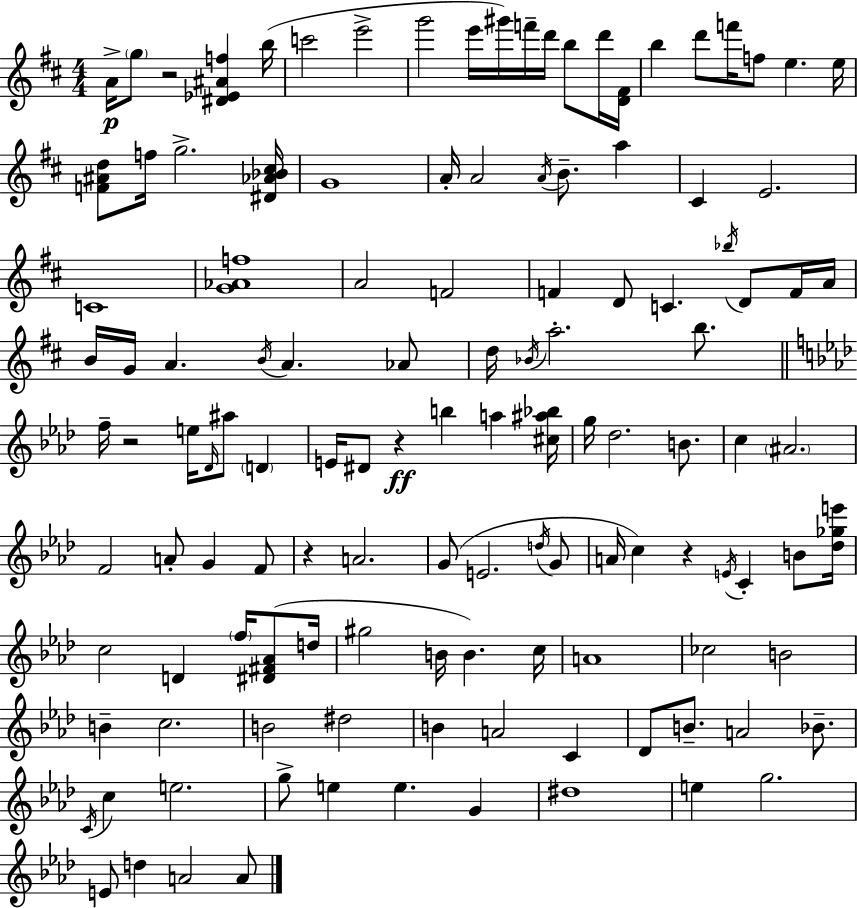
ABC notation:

X:1
T:
M:4/4
L:1/8
K:D
!p!!accent!A/2 g z4 [^D_E^A=f]2 (b/2 | =c'4 !accent!e'4 | g'4 e'/2 ^g'/2) !tenuto!=f'/2 d'/2 b d'/2 [D^F]/2 | b2 d' =f'/2 =f e3 e/2 |
[=F^Ad] =f/2 !accent!g6 [^D_A_Bc]/2 | G8 | .A/2 A4 {/A/2} !tenuto!B3/2 a2 | C2 E6 |
=C8 | [G_A=f]8 | A4 =F4 | =F2 D =C3 {/_b/2} D =F/2 A/2 |
B/2 G/2 A3 {/B/2} A3 _A | d/2 {/_B/2} .a6 =b3/2 ||
K:Fm
!tenuto!f/2 z4 =e/2 {D/2} ^a =D2 | =E/2 ^D !ff!z2 =b2 =a2 [^c^a_b]/2 | g/2 d6 =B3/2 | c2 ^A6 |
F4 .=A G2 F | z2 =A6 | (G =E6 {/=d/2} G | =A/2 c2) z2 {/=E/2} .C2 =B [d_g=e']/2 |
c4 =D2 f/2 ([^D^FA] =d/2 | ^g4 =B/2 =B3) c/2 | =A8 | _c4 =B4 |
!tenuto!=B2 c6 | =B4 ^d4 | =B2 =A4 C2 | D !tenuto!=B3/2 =A4 !tenuto!_B3/2 |
{/C/2} c2 =e6 | !accent!g =e2 =e3 G2 | ^d8 | =e2 g6 |
=E =d2 =A4 =A |]